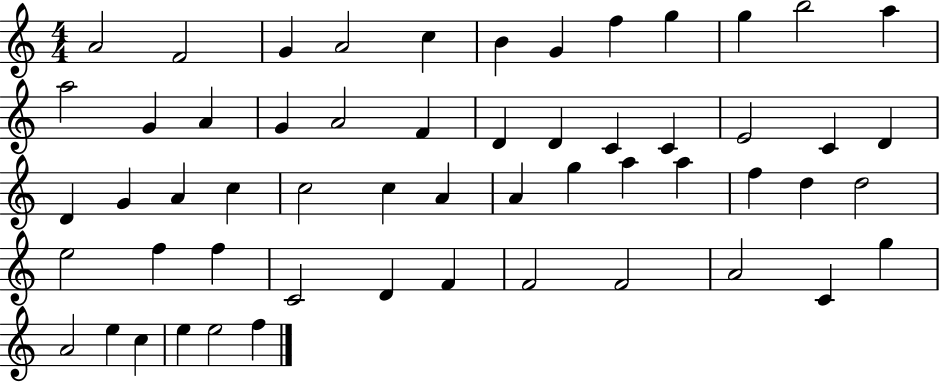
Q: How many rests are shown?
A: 0